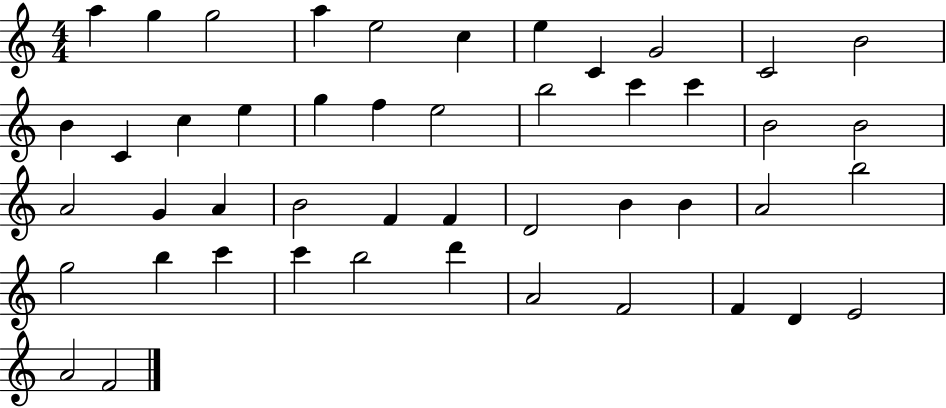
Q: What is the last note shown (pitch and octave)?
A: F4